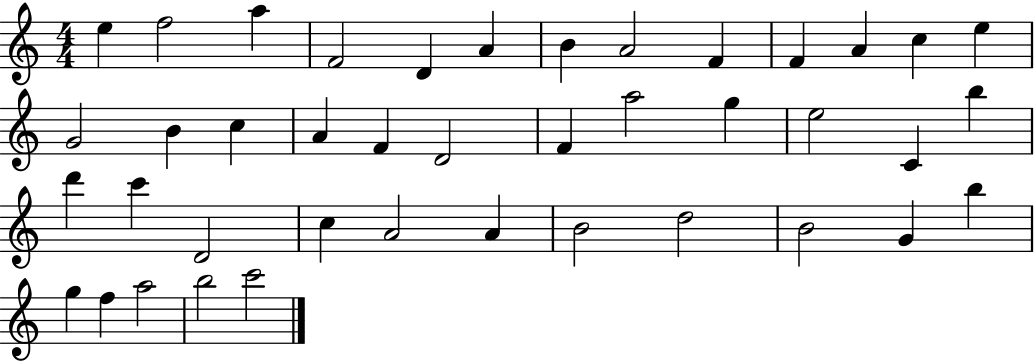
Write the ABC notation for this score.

X:1
T:
M:4/4
L:1/8
K:C
e2 f4 a2 | F4 D2 A2 | B2 A4 F2 | F2 A2 c2 e2 |
G4 B2 c2 | A2 F2 D4 | F2 a4 g2 | e4 C2 b2 |
d'2 c'2 D4 | c2 A4 A2 | B4 d4 | B4 G2 b2 |
g2 f2 a4 | b4 c'4 |]